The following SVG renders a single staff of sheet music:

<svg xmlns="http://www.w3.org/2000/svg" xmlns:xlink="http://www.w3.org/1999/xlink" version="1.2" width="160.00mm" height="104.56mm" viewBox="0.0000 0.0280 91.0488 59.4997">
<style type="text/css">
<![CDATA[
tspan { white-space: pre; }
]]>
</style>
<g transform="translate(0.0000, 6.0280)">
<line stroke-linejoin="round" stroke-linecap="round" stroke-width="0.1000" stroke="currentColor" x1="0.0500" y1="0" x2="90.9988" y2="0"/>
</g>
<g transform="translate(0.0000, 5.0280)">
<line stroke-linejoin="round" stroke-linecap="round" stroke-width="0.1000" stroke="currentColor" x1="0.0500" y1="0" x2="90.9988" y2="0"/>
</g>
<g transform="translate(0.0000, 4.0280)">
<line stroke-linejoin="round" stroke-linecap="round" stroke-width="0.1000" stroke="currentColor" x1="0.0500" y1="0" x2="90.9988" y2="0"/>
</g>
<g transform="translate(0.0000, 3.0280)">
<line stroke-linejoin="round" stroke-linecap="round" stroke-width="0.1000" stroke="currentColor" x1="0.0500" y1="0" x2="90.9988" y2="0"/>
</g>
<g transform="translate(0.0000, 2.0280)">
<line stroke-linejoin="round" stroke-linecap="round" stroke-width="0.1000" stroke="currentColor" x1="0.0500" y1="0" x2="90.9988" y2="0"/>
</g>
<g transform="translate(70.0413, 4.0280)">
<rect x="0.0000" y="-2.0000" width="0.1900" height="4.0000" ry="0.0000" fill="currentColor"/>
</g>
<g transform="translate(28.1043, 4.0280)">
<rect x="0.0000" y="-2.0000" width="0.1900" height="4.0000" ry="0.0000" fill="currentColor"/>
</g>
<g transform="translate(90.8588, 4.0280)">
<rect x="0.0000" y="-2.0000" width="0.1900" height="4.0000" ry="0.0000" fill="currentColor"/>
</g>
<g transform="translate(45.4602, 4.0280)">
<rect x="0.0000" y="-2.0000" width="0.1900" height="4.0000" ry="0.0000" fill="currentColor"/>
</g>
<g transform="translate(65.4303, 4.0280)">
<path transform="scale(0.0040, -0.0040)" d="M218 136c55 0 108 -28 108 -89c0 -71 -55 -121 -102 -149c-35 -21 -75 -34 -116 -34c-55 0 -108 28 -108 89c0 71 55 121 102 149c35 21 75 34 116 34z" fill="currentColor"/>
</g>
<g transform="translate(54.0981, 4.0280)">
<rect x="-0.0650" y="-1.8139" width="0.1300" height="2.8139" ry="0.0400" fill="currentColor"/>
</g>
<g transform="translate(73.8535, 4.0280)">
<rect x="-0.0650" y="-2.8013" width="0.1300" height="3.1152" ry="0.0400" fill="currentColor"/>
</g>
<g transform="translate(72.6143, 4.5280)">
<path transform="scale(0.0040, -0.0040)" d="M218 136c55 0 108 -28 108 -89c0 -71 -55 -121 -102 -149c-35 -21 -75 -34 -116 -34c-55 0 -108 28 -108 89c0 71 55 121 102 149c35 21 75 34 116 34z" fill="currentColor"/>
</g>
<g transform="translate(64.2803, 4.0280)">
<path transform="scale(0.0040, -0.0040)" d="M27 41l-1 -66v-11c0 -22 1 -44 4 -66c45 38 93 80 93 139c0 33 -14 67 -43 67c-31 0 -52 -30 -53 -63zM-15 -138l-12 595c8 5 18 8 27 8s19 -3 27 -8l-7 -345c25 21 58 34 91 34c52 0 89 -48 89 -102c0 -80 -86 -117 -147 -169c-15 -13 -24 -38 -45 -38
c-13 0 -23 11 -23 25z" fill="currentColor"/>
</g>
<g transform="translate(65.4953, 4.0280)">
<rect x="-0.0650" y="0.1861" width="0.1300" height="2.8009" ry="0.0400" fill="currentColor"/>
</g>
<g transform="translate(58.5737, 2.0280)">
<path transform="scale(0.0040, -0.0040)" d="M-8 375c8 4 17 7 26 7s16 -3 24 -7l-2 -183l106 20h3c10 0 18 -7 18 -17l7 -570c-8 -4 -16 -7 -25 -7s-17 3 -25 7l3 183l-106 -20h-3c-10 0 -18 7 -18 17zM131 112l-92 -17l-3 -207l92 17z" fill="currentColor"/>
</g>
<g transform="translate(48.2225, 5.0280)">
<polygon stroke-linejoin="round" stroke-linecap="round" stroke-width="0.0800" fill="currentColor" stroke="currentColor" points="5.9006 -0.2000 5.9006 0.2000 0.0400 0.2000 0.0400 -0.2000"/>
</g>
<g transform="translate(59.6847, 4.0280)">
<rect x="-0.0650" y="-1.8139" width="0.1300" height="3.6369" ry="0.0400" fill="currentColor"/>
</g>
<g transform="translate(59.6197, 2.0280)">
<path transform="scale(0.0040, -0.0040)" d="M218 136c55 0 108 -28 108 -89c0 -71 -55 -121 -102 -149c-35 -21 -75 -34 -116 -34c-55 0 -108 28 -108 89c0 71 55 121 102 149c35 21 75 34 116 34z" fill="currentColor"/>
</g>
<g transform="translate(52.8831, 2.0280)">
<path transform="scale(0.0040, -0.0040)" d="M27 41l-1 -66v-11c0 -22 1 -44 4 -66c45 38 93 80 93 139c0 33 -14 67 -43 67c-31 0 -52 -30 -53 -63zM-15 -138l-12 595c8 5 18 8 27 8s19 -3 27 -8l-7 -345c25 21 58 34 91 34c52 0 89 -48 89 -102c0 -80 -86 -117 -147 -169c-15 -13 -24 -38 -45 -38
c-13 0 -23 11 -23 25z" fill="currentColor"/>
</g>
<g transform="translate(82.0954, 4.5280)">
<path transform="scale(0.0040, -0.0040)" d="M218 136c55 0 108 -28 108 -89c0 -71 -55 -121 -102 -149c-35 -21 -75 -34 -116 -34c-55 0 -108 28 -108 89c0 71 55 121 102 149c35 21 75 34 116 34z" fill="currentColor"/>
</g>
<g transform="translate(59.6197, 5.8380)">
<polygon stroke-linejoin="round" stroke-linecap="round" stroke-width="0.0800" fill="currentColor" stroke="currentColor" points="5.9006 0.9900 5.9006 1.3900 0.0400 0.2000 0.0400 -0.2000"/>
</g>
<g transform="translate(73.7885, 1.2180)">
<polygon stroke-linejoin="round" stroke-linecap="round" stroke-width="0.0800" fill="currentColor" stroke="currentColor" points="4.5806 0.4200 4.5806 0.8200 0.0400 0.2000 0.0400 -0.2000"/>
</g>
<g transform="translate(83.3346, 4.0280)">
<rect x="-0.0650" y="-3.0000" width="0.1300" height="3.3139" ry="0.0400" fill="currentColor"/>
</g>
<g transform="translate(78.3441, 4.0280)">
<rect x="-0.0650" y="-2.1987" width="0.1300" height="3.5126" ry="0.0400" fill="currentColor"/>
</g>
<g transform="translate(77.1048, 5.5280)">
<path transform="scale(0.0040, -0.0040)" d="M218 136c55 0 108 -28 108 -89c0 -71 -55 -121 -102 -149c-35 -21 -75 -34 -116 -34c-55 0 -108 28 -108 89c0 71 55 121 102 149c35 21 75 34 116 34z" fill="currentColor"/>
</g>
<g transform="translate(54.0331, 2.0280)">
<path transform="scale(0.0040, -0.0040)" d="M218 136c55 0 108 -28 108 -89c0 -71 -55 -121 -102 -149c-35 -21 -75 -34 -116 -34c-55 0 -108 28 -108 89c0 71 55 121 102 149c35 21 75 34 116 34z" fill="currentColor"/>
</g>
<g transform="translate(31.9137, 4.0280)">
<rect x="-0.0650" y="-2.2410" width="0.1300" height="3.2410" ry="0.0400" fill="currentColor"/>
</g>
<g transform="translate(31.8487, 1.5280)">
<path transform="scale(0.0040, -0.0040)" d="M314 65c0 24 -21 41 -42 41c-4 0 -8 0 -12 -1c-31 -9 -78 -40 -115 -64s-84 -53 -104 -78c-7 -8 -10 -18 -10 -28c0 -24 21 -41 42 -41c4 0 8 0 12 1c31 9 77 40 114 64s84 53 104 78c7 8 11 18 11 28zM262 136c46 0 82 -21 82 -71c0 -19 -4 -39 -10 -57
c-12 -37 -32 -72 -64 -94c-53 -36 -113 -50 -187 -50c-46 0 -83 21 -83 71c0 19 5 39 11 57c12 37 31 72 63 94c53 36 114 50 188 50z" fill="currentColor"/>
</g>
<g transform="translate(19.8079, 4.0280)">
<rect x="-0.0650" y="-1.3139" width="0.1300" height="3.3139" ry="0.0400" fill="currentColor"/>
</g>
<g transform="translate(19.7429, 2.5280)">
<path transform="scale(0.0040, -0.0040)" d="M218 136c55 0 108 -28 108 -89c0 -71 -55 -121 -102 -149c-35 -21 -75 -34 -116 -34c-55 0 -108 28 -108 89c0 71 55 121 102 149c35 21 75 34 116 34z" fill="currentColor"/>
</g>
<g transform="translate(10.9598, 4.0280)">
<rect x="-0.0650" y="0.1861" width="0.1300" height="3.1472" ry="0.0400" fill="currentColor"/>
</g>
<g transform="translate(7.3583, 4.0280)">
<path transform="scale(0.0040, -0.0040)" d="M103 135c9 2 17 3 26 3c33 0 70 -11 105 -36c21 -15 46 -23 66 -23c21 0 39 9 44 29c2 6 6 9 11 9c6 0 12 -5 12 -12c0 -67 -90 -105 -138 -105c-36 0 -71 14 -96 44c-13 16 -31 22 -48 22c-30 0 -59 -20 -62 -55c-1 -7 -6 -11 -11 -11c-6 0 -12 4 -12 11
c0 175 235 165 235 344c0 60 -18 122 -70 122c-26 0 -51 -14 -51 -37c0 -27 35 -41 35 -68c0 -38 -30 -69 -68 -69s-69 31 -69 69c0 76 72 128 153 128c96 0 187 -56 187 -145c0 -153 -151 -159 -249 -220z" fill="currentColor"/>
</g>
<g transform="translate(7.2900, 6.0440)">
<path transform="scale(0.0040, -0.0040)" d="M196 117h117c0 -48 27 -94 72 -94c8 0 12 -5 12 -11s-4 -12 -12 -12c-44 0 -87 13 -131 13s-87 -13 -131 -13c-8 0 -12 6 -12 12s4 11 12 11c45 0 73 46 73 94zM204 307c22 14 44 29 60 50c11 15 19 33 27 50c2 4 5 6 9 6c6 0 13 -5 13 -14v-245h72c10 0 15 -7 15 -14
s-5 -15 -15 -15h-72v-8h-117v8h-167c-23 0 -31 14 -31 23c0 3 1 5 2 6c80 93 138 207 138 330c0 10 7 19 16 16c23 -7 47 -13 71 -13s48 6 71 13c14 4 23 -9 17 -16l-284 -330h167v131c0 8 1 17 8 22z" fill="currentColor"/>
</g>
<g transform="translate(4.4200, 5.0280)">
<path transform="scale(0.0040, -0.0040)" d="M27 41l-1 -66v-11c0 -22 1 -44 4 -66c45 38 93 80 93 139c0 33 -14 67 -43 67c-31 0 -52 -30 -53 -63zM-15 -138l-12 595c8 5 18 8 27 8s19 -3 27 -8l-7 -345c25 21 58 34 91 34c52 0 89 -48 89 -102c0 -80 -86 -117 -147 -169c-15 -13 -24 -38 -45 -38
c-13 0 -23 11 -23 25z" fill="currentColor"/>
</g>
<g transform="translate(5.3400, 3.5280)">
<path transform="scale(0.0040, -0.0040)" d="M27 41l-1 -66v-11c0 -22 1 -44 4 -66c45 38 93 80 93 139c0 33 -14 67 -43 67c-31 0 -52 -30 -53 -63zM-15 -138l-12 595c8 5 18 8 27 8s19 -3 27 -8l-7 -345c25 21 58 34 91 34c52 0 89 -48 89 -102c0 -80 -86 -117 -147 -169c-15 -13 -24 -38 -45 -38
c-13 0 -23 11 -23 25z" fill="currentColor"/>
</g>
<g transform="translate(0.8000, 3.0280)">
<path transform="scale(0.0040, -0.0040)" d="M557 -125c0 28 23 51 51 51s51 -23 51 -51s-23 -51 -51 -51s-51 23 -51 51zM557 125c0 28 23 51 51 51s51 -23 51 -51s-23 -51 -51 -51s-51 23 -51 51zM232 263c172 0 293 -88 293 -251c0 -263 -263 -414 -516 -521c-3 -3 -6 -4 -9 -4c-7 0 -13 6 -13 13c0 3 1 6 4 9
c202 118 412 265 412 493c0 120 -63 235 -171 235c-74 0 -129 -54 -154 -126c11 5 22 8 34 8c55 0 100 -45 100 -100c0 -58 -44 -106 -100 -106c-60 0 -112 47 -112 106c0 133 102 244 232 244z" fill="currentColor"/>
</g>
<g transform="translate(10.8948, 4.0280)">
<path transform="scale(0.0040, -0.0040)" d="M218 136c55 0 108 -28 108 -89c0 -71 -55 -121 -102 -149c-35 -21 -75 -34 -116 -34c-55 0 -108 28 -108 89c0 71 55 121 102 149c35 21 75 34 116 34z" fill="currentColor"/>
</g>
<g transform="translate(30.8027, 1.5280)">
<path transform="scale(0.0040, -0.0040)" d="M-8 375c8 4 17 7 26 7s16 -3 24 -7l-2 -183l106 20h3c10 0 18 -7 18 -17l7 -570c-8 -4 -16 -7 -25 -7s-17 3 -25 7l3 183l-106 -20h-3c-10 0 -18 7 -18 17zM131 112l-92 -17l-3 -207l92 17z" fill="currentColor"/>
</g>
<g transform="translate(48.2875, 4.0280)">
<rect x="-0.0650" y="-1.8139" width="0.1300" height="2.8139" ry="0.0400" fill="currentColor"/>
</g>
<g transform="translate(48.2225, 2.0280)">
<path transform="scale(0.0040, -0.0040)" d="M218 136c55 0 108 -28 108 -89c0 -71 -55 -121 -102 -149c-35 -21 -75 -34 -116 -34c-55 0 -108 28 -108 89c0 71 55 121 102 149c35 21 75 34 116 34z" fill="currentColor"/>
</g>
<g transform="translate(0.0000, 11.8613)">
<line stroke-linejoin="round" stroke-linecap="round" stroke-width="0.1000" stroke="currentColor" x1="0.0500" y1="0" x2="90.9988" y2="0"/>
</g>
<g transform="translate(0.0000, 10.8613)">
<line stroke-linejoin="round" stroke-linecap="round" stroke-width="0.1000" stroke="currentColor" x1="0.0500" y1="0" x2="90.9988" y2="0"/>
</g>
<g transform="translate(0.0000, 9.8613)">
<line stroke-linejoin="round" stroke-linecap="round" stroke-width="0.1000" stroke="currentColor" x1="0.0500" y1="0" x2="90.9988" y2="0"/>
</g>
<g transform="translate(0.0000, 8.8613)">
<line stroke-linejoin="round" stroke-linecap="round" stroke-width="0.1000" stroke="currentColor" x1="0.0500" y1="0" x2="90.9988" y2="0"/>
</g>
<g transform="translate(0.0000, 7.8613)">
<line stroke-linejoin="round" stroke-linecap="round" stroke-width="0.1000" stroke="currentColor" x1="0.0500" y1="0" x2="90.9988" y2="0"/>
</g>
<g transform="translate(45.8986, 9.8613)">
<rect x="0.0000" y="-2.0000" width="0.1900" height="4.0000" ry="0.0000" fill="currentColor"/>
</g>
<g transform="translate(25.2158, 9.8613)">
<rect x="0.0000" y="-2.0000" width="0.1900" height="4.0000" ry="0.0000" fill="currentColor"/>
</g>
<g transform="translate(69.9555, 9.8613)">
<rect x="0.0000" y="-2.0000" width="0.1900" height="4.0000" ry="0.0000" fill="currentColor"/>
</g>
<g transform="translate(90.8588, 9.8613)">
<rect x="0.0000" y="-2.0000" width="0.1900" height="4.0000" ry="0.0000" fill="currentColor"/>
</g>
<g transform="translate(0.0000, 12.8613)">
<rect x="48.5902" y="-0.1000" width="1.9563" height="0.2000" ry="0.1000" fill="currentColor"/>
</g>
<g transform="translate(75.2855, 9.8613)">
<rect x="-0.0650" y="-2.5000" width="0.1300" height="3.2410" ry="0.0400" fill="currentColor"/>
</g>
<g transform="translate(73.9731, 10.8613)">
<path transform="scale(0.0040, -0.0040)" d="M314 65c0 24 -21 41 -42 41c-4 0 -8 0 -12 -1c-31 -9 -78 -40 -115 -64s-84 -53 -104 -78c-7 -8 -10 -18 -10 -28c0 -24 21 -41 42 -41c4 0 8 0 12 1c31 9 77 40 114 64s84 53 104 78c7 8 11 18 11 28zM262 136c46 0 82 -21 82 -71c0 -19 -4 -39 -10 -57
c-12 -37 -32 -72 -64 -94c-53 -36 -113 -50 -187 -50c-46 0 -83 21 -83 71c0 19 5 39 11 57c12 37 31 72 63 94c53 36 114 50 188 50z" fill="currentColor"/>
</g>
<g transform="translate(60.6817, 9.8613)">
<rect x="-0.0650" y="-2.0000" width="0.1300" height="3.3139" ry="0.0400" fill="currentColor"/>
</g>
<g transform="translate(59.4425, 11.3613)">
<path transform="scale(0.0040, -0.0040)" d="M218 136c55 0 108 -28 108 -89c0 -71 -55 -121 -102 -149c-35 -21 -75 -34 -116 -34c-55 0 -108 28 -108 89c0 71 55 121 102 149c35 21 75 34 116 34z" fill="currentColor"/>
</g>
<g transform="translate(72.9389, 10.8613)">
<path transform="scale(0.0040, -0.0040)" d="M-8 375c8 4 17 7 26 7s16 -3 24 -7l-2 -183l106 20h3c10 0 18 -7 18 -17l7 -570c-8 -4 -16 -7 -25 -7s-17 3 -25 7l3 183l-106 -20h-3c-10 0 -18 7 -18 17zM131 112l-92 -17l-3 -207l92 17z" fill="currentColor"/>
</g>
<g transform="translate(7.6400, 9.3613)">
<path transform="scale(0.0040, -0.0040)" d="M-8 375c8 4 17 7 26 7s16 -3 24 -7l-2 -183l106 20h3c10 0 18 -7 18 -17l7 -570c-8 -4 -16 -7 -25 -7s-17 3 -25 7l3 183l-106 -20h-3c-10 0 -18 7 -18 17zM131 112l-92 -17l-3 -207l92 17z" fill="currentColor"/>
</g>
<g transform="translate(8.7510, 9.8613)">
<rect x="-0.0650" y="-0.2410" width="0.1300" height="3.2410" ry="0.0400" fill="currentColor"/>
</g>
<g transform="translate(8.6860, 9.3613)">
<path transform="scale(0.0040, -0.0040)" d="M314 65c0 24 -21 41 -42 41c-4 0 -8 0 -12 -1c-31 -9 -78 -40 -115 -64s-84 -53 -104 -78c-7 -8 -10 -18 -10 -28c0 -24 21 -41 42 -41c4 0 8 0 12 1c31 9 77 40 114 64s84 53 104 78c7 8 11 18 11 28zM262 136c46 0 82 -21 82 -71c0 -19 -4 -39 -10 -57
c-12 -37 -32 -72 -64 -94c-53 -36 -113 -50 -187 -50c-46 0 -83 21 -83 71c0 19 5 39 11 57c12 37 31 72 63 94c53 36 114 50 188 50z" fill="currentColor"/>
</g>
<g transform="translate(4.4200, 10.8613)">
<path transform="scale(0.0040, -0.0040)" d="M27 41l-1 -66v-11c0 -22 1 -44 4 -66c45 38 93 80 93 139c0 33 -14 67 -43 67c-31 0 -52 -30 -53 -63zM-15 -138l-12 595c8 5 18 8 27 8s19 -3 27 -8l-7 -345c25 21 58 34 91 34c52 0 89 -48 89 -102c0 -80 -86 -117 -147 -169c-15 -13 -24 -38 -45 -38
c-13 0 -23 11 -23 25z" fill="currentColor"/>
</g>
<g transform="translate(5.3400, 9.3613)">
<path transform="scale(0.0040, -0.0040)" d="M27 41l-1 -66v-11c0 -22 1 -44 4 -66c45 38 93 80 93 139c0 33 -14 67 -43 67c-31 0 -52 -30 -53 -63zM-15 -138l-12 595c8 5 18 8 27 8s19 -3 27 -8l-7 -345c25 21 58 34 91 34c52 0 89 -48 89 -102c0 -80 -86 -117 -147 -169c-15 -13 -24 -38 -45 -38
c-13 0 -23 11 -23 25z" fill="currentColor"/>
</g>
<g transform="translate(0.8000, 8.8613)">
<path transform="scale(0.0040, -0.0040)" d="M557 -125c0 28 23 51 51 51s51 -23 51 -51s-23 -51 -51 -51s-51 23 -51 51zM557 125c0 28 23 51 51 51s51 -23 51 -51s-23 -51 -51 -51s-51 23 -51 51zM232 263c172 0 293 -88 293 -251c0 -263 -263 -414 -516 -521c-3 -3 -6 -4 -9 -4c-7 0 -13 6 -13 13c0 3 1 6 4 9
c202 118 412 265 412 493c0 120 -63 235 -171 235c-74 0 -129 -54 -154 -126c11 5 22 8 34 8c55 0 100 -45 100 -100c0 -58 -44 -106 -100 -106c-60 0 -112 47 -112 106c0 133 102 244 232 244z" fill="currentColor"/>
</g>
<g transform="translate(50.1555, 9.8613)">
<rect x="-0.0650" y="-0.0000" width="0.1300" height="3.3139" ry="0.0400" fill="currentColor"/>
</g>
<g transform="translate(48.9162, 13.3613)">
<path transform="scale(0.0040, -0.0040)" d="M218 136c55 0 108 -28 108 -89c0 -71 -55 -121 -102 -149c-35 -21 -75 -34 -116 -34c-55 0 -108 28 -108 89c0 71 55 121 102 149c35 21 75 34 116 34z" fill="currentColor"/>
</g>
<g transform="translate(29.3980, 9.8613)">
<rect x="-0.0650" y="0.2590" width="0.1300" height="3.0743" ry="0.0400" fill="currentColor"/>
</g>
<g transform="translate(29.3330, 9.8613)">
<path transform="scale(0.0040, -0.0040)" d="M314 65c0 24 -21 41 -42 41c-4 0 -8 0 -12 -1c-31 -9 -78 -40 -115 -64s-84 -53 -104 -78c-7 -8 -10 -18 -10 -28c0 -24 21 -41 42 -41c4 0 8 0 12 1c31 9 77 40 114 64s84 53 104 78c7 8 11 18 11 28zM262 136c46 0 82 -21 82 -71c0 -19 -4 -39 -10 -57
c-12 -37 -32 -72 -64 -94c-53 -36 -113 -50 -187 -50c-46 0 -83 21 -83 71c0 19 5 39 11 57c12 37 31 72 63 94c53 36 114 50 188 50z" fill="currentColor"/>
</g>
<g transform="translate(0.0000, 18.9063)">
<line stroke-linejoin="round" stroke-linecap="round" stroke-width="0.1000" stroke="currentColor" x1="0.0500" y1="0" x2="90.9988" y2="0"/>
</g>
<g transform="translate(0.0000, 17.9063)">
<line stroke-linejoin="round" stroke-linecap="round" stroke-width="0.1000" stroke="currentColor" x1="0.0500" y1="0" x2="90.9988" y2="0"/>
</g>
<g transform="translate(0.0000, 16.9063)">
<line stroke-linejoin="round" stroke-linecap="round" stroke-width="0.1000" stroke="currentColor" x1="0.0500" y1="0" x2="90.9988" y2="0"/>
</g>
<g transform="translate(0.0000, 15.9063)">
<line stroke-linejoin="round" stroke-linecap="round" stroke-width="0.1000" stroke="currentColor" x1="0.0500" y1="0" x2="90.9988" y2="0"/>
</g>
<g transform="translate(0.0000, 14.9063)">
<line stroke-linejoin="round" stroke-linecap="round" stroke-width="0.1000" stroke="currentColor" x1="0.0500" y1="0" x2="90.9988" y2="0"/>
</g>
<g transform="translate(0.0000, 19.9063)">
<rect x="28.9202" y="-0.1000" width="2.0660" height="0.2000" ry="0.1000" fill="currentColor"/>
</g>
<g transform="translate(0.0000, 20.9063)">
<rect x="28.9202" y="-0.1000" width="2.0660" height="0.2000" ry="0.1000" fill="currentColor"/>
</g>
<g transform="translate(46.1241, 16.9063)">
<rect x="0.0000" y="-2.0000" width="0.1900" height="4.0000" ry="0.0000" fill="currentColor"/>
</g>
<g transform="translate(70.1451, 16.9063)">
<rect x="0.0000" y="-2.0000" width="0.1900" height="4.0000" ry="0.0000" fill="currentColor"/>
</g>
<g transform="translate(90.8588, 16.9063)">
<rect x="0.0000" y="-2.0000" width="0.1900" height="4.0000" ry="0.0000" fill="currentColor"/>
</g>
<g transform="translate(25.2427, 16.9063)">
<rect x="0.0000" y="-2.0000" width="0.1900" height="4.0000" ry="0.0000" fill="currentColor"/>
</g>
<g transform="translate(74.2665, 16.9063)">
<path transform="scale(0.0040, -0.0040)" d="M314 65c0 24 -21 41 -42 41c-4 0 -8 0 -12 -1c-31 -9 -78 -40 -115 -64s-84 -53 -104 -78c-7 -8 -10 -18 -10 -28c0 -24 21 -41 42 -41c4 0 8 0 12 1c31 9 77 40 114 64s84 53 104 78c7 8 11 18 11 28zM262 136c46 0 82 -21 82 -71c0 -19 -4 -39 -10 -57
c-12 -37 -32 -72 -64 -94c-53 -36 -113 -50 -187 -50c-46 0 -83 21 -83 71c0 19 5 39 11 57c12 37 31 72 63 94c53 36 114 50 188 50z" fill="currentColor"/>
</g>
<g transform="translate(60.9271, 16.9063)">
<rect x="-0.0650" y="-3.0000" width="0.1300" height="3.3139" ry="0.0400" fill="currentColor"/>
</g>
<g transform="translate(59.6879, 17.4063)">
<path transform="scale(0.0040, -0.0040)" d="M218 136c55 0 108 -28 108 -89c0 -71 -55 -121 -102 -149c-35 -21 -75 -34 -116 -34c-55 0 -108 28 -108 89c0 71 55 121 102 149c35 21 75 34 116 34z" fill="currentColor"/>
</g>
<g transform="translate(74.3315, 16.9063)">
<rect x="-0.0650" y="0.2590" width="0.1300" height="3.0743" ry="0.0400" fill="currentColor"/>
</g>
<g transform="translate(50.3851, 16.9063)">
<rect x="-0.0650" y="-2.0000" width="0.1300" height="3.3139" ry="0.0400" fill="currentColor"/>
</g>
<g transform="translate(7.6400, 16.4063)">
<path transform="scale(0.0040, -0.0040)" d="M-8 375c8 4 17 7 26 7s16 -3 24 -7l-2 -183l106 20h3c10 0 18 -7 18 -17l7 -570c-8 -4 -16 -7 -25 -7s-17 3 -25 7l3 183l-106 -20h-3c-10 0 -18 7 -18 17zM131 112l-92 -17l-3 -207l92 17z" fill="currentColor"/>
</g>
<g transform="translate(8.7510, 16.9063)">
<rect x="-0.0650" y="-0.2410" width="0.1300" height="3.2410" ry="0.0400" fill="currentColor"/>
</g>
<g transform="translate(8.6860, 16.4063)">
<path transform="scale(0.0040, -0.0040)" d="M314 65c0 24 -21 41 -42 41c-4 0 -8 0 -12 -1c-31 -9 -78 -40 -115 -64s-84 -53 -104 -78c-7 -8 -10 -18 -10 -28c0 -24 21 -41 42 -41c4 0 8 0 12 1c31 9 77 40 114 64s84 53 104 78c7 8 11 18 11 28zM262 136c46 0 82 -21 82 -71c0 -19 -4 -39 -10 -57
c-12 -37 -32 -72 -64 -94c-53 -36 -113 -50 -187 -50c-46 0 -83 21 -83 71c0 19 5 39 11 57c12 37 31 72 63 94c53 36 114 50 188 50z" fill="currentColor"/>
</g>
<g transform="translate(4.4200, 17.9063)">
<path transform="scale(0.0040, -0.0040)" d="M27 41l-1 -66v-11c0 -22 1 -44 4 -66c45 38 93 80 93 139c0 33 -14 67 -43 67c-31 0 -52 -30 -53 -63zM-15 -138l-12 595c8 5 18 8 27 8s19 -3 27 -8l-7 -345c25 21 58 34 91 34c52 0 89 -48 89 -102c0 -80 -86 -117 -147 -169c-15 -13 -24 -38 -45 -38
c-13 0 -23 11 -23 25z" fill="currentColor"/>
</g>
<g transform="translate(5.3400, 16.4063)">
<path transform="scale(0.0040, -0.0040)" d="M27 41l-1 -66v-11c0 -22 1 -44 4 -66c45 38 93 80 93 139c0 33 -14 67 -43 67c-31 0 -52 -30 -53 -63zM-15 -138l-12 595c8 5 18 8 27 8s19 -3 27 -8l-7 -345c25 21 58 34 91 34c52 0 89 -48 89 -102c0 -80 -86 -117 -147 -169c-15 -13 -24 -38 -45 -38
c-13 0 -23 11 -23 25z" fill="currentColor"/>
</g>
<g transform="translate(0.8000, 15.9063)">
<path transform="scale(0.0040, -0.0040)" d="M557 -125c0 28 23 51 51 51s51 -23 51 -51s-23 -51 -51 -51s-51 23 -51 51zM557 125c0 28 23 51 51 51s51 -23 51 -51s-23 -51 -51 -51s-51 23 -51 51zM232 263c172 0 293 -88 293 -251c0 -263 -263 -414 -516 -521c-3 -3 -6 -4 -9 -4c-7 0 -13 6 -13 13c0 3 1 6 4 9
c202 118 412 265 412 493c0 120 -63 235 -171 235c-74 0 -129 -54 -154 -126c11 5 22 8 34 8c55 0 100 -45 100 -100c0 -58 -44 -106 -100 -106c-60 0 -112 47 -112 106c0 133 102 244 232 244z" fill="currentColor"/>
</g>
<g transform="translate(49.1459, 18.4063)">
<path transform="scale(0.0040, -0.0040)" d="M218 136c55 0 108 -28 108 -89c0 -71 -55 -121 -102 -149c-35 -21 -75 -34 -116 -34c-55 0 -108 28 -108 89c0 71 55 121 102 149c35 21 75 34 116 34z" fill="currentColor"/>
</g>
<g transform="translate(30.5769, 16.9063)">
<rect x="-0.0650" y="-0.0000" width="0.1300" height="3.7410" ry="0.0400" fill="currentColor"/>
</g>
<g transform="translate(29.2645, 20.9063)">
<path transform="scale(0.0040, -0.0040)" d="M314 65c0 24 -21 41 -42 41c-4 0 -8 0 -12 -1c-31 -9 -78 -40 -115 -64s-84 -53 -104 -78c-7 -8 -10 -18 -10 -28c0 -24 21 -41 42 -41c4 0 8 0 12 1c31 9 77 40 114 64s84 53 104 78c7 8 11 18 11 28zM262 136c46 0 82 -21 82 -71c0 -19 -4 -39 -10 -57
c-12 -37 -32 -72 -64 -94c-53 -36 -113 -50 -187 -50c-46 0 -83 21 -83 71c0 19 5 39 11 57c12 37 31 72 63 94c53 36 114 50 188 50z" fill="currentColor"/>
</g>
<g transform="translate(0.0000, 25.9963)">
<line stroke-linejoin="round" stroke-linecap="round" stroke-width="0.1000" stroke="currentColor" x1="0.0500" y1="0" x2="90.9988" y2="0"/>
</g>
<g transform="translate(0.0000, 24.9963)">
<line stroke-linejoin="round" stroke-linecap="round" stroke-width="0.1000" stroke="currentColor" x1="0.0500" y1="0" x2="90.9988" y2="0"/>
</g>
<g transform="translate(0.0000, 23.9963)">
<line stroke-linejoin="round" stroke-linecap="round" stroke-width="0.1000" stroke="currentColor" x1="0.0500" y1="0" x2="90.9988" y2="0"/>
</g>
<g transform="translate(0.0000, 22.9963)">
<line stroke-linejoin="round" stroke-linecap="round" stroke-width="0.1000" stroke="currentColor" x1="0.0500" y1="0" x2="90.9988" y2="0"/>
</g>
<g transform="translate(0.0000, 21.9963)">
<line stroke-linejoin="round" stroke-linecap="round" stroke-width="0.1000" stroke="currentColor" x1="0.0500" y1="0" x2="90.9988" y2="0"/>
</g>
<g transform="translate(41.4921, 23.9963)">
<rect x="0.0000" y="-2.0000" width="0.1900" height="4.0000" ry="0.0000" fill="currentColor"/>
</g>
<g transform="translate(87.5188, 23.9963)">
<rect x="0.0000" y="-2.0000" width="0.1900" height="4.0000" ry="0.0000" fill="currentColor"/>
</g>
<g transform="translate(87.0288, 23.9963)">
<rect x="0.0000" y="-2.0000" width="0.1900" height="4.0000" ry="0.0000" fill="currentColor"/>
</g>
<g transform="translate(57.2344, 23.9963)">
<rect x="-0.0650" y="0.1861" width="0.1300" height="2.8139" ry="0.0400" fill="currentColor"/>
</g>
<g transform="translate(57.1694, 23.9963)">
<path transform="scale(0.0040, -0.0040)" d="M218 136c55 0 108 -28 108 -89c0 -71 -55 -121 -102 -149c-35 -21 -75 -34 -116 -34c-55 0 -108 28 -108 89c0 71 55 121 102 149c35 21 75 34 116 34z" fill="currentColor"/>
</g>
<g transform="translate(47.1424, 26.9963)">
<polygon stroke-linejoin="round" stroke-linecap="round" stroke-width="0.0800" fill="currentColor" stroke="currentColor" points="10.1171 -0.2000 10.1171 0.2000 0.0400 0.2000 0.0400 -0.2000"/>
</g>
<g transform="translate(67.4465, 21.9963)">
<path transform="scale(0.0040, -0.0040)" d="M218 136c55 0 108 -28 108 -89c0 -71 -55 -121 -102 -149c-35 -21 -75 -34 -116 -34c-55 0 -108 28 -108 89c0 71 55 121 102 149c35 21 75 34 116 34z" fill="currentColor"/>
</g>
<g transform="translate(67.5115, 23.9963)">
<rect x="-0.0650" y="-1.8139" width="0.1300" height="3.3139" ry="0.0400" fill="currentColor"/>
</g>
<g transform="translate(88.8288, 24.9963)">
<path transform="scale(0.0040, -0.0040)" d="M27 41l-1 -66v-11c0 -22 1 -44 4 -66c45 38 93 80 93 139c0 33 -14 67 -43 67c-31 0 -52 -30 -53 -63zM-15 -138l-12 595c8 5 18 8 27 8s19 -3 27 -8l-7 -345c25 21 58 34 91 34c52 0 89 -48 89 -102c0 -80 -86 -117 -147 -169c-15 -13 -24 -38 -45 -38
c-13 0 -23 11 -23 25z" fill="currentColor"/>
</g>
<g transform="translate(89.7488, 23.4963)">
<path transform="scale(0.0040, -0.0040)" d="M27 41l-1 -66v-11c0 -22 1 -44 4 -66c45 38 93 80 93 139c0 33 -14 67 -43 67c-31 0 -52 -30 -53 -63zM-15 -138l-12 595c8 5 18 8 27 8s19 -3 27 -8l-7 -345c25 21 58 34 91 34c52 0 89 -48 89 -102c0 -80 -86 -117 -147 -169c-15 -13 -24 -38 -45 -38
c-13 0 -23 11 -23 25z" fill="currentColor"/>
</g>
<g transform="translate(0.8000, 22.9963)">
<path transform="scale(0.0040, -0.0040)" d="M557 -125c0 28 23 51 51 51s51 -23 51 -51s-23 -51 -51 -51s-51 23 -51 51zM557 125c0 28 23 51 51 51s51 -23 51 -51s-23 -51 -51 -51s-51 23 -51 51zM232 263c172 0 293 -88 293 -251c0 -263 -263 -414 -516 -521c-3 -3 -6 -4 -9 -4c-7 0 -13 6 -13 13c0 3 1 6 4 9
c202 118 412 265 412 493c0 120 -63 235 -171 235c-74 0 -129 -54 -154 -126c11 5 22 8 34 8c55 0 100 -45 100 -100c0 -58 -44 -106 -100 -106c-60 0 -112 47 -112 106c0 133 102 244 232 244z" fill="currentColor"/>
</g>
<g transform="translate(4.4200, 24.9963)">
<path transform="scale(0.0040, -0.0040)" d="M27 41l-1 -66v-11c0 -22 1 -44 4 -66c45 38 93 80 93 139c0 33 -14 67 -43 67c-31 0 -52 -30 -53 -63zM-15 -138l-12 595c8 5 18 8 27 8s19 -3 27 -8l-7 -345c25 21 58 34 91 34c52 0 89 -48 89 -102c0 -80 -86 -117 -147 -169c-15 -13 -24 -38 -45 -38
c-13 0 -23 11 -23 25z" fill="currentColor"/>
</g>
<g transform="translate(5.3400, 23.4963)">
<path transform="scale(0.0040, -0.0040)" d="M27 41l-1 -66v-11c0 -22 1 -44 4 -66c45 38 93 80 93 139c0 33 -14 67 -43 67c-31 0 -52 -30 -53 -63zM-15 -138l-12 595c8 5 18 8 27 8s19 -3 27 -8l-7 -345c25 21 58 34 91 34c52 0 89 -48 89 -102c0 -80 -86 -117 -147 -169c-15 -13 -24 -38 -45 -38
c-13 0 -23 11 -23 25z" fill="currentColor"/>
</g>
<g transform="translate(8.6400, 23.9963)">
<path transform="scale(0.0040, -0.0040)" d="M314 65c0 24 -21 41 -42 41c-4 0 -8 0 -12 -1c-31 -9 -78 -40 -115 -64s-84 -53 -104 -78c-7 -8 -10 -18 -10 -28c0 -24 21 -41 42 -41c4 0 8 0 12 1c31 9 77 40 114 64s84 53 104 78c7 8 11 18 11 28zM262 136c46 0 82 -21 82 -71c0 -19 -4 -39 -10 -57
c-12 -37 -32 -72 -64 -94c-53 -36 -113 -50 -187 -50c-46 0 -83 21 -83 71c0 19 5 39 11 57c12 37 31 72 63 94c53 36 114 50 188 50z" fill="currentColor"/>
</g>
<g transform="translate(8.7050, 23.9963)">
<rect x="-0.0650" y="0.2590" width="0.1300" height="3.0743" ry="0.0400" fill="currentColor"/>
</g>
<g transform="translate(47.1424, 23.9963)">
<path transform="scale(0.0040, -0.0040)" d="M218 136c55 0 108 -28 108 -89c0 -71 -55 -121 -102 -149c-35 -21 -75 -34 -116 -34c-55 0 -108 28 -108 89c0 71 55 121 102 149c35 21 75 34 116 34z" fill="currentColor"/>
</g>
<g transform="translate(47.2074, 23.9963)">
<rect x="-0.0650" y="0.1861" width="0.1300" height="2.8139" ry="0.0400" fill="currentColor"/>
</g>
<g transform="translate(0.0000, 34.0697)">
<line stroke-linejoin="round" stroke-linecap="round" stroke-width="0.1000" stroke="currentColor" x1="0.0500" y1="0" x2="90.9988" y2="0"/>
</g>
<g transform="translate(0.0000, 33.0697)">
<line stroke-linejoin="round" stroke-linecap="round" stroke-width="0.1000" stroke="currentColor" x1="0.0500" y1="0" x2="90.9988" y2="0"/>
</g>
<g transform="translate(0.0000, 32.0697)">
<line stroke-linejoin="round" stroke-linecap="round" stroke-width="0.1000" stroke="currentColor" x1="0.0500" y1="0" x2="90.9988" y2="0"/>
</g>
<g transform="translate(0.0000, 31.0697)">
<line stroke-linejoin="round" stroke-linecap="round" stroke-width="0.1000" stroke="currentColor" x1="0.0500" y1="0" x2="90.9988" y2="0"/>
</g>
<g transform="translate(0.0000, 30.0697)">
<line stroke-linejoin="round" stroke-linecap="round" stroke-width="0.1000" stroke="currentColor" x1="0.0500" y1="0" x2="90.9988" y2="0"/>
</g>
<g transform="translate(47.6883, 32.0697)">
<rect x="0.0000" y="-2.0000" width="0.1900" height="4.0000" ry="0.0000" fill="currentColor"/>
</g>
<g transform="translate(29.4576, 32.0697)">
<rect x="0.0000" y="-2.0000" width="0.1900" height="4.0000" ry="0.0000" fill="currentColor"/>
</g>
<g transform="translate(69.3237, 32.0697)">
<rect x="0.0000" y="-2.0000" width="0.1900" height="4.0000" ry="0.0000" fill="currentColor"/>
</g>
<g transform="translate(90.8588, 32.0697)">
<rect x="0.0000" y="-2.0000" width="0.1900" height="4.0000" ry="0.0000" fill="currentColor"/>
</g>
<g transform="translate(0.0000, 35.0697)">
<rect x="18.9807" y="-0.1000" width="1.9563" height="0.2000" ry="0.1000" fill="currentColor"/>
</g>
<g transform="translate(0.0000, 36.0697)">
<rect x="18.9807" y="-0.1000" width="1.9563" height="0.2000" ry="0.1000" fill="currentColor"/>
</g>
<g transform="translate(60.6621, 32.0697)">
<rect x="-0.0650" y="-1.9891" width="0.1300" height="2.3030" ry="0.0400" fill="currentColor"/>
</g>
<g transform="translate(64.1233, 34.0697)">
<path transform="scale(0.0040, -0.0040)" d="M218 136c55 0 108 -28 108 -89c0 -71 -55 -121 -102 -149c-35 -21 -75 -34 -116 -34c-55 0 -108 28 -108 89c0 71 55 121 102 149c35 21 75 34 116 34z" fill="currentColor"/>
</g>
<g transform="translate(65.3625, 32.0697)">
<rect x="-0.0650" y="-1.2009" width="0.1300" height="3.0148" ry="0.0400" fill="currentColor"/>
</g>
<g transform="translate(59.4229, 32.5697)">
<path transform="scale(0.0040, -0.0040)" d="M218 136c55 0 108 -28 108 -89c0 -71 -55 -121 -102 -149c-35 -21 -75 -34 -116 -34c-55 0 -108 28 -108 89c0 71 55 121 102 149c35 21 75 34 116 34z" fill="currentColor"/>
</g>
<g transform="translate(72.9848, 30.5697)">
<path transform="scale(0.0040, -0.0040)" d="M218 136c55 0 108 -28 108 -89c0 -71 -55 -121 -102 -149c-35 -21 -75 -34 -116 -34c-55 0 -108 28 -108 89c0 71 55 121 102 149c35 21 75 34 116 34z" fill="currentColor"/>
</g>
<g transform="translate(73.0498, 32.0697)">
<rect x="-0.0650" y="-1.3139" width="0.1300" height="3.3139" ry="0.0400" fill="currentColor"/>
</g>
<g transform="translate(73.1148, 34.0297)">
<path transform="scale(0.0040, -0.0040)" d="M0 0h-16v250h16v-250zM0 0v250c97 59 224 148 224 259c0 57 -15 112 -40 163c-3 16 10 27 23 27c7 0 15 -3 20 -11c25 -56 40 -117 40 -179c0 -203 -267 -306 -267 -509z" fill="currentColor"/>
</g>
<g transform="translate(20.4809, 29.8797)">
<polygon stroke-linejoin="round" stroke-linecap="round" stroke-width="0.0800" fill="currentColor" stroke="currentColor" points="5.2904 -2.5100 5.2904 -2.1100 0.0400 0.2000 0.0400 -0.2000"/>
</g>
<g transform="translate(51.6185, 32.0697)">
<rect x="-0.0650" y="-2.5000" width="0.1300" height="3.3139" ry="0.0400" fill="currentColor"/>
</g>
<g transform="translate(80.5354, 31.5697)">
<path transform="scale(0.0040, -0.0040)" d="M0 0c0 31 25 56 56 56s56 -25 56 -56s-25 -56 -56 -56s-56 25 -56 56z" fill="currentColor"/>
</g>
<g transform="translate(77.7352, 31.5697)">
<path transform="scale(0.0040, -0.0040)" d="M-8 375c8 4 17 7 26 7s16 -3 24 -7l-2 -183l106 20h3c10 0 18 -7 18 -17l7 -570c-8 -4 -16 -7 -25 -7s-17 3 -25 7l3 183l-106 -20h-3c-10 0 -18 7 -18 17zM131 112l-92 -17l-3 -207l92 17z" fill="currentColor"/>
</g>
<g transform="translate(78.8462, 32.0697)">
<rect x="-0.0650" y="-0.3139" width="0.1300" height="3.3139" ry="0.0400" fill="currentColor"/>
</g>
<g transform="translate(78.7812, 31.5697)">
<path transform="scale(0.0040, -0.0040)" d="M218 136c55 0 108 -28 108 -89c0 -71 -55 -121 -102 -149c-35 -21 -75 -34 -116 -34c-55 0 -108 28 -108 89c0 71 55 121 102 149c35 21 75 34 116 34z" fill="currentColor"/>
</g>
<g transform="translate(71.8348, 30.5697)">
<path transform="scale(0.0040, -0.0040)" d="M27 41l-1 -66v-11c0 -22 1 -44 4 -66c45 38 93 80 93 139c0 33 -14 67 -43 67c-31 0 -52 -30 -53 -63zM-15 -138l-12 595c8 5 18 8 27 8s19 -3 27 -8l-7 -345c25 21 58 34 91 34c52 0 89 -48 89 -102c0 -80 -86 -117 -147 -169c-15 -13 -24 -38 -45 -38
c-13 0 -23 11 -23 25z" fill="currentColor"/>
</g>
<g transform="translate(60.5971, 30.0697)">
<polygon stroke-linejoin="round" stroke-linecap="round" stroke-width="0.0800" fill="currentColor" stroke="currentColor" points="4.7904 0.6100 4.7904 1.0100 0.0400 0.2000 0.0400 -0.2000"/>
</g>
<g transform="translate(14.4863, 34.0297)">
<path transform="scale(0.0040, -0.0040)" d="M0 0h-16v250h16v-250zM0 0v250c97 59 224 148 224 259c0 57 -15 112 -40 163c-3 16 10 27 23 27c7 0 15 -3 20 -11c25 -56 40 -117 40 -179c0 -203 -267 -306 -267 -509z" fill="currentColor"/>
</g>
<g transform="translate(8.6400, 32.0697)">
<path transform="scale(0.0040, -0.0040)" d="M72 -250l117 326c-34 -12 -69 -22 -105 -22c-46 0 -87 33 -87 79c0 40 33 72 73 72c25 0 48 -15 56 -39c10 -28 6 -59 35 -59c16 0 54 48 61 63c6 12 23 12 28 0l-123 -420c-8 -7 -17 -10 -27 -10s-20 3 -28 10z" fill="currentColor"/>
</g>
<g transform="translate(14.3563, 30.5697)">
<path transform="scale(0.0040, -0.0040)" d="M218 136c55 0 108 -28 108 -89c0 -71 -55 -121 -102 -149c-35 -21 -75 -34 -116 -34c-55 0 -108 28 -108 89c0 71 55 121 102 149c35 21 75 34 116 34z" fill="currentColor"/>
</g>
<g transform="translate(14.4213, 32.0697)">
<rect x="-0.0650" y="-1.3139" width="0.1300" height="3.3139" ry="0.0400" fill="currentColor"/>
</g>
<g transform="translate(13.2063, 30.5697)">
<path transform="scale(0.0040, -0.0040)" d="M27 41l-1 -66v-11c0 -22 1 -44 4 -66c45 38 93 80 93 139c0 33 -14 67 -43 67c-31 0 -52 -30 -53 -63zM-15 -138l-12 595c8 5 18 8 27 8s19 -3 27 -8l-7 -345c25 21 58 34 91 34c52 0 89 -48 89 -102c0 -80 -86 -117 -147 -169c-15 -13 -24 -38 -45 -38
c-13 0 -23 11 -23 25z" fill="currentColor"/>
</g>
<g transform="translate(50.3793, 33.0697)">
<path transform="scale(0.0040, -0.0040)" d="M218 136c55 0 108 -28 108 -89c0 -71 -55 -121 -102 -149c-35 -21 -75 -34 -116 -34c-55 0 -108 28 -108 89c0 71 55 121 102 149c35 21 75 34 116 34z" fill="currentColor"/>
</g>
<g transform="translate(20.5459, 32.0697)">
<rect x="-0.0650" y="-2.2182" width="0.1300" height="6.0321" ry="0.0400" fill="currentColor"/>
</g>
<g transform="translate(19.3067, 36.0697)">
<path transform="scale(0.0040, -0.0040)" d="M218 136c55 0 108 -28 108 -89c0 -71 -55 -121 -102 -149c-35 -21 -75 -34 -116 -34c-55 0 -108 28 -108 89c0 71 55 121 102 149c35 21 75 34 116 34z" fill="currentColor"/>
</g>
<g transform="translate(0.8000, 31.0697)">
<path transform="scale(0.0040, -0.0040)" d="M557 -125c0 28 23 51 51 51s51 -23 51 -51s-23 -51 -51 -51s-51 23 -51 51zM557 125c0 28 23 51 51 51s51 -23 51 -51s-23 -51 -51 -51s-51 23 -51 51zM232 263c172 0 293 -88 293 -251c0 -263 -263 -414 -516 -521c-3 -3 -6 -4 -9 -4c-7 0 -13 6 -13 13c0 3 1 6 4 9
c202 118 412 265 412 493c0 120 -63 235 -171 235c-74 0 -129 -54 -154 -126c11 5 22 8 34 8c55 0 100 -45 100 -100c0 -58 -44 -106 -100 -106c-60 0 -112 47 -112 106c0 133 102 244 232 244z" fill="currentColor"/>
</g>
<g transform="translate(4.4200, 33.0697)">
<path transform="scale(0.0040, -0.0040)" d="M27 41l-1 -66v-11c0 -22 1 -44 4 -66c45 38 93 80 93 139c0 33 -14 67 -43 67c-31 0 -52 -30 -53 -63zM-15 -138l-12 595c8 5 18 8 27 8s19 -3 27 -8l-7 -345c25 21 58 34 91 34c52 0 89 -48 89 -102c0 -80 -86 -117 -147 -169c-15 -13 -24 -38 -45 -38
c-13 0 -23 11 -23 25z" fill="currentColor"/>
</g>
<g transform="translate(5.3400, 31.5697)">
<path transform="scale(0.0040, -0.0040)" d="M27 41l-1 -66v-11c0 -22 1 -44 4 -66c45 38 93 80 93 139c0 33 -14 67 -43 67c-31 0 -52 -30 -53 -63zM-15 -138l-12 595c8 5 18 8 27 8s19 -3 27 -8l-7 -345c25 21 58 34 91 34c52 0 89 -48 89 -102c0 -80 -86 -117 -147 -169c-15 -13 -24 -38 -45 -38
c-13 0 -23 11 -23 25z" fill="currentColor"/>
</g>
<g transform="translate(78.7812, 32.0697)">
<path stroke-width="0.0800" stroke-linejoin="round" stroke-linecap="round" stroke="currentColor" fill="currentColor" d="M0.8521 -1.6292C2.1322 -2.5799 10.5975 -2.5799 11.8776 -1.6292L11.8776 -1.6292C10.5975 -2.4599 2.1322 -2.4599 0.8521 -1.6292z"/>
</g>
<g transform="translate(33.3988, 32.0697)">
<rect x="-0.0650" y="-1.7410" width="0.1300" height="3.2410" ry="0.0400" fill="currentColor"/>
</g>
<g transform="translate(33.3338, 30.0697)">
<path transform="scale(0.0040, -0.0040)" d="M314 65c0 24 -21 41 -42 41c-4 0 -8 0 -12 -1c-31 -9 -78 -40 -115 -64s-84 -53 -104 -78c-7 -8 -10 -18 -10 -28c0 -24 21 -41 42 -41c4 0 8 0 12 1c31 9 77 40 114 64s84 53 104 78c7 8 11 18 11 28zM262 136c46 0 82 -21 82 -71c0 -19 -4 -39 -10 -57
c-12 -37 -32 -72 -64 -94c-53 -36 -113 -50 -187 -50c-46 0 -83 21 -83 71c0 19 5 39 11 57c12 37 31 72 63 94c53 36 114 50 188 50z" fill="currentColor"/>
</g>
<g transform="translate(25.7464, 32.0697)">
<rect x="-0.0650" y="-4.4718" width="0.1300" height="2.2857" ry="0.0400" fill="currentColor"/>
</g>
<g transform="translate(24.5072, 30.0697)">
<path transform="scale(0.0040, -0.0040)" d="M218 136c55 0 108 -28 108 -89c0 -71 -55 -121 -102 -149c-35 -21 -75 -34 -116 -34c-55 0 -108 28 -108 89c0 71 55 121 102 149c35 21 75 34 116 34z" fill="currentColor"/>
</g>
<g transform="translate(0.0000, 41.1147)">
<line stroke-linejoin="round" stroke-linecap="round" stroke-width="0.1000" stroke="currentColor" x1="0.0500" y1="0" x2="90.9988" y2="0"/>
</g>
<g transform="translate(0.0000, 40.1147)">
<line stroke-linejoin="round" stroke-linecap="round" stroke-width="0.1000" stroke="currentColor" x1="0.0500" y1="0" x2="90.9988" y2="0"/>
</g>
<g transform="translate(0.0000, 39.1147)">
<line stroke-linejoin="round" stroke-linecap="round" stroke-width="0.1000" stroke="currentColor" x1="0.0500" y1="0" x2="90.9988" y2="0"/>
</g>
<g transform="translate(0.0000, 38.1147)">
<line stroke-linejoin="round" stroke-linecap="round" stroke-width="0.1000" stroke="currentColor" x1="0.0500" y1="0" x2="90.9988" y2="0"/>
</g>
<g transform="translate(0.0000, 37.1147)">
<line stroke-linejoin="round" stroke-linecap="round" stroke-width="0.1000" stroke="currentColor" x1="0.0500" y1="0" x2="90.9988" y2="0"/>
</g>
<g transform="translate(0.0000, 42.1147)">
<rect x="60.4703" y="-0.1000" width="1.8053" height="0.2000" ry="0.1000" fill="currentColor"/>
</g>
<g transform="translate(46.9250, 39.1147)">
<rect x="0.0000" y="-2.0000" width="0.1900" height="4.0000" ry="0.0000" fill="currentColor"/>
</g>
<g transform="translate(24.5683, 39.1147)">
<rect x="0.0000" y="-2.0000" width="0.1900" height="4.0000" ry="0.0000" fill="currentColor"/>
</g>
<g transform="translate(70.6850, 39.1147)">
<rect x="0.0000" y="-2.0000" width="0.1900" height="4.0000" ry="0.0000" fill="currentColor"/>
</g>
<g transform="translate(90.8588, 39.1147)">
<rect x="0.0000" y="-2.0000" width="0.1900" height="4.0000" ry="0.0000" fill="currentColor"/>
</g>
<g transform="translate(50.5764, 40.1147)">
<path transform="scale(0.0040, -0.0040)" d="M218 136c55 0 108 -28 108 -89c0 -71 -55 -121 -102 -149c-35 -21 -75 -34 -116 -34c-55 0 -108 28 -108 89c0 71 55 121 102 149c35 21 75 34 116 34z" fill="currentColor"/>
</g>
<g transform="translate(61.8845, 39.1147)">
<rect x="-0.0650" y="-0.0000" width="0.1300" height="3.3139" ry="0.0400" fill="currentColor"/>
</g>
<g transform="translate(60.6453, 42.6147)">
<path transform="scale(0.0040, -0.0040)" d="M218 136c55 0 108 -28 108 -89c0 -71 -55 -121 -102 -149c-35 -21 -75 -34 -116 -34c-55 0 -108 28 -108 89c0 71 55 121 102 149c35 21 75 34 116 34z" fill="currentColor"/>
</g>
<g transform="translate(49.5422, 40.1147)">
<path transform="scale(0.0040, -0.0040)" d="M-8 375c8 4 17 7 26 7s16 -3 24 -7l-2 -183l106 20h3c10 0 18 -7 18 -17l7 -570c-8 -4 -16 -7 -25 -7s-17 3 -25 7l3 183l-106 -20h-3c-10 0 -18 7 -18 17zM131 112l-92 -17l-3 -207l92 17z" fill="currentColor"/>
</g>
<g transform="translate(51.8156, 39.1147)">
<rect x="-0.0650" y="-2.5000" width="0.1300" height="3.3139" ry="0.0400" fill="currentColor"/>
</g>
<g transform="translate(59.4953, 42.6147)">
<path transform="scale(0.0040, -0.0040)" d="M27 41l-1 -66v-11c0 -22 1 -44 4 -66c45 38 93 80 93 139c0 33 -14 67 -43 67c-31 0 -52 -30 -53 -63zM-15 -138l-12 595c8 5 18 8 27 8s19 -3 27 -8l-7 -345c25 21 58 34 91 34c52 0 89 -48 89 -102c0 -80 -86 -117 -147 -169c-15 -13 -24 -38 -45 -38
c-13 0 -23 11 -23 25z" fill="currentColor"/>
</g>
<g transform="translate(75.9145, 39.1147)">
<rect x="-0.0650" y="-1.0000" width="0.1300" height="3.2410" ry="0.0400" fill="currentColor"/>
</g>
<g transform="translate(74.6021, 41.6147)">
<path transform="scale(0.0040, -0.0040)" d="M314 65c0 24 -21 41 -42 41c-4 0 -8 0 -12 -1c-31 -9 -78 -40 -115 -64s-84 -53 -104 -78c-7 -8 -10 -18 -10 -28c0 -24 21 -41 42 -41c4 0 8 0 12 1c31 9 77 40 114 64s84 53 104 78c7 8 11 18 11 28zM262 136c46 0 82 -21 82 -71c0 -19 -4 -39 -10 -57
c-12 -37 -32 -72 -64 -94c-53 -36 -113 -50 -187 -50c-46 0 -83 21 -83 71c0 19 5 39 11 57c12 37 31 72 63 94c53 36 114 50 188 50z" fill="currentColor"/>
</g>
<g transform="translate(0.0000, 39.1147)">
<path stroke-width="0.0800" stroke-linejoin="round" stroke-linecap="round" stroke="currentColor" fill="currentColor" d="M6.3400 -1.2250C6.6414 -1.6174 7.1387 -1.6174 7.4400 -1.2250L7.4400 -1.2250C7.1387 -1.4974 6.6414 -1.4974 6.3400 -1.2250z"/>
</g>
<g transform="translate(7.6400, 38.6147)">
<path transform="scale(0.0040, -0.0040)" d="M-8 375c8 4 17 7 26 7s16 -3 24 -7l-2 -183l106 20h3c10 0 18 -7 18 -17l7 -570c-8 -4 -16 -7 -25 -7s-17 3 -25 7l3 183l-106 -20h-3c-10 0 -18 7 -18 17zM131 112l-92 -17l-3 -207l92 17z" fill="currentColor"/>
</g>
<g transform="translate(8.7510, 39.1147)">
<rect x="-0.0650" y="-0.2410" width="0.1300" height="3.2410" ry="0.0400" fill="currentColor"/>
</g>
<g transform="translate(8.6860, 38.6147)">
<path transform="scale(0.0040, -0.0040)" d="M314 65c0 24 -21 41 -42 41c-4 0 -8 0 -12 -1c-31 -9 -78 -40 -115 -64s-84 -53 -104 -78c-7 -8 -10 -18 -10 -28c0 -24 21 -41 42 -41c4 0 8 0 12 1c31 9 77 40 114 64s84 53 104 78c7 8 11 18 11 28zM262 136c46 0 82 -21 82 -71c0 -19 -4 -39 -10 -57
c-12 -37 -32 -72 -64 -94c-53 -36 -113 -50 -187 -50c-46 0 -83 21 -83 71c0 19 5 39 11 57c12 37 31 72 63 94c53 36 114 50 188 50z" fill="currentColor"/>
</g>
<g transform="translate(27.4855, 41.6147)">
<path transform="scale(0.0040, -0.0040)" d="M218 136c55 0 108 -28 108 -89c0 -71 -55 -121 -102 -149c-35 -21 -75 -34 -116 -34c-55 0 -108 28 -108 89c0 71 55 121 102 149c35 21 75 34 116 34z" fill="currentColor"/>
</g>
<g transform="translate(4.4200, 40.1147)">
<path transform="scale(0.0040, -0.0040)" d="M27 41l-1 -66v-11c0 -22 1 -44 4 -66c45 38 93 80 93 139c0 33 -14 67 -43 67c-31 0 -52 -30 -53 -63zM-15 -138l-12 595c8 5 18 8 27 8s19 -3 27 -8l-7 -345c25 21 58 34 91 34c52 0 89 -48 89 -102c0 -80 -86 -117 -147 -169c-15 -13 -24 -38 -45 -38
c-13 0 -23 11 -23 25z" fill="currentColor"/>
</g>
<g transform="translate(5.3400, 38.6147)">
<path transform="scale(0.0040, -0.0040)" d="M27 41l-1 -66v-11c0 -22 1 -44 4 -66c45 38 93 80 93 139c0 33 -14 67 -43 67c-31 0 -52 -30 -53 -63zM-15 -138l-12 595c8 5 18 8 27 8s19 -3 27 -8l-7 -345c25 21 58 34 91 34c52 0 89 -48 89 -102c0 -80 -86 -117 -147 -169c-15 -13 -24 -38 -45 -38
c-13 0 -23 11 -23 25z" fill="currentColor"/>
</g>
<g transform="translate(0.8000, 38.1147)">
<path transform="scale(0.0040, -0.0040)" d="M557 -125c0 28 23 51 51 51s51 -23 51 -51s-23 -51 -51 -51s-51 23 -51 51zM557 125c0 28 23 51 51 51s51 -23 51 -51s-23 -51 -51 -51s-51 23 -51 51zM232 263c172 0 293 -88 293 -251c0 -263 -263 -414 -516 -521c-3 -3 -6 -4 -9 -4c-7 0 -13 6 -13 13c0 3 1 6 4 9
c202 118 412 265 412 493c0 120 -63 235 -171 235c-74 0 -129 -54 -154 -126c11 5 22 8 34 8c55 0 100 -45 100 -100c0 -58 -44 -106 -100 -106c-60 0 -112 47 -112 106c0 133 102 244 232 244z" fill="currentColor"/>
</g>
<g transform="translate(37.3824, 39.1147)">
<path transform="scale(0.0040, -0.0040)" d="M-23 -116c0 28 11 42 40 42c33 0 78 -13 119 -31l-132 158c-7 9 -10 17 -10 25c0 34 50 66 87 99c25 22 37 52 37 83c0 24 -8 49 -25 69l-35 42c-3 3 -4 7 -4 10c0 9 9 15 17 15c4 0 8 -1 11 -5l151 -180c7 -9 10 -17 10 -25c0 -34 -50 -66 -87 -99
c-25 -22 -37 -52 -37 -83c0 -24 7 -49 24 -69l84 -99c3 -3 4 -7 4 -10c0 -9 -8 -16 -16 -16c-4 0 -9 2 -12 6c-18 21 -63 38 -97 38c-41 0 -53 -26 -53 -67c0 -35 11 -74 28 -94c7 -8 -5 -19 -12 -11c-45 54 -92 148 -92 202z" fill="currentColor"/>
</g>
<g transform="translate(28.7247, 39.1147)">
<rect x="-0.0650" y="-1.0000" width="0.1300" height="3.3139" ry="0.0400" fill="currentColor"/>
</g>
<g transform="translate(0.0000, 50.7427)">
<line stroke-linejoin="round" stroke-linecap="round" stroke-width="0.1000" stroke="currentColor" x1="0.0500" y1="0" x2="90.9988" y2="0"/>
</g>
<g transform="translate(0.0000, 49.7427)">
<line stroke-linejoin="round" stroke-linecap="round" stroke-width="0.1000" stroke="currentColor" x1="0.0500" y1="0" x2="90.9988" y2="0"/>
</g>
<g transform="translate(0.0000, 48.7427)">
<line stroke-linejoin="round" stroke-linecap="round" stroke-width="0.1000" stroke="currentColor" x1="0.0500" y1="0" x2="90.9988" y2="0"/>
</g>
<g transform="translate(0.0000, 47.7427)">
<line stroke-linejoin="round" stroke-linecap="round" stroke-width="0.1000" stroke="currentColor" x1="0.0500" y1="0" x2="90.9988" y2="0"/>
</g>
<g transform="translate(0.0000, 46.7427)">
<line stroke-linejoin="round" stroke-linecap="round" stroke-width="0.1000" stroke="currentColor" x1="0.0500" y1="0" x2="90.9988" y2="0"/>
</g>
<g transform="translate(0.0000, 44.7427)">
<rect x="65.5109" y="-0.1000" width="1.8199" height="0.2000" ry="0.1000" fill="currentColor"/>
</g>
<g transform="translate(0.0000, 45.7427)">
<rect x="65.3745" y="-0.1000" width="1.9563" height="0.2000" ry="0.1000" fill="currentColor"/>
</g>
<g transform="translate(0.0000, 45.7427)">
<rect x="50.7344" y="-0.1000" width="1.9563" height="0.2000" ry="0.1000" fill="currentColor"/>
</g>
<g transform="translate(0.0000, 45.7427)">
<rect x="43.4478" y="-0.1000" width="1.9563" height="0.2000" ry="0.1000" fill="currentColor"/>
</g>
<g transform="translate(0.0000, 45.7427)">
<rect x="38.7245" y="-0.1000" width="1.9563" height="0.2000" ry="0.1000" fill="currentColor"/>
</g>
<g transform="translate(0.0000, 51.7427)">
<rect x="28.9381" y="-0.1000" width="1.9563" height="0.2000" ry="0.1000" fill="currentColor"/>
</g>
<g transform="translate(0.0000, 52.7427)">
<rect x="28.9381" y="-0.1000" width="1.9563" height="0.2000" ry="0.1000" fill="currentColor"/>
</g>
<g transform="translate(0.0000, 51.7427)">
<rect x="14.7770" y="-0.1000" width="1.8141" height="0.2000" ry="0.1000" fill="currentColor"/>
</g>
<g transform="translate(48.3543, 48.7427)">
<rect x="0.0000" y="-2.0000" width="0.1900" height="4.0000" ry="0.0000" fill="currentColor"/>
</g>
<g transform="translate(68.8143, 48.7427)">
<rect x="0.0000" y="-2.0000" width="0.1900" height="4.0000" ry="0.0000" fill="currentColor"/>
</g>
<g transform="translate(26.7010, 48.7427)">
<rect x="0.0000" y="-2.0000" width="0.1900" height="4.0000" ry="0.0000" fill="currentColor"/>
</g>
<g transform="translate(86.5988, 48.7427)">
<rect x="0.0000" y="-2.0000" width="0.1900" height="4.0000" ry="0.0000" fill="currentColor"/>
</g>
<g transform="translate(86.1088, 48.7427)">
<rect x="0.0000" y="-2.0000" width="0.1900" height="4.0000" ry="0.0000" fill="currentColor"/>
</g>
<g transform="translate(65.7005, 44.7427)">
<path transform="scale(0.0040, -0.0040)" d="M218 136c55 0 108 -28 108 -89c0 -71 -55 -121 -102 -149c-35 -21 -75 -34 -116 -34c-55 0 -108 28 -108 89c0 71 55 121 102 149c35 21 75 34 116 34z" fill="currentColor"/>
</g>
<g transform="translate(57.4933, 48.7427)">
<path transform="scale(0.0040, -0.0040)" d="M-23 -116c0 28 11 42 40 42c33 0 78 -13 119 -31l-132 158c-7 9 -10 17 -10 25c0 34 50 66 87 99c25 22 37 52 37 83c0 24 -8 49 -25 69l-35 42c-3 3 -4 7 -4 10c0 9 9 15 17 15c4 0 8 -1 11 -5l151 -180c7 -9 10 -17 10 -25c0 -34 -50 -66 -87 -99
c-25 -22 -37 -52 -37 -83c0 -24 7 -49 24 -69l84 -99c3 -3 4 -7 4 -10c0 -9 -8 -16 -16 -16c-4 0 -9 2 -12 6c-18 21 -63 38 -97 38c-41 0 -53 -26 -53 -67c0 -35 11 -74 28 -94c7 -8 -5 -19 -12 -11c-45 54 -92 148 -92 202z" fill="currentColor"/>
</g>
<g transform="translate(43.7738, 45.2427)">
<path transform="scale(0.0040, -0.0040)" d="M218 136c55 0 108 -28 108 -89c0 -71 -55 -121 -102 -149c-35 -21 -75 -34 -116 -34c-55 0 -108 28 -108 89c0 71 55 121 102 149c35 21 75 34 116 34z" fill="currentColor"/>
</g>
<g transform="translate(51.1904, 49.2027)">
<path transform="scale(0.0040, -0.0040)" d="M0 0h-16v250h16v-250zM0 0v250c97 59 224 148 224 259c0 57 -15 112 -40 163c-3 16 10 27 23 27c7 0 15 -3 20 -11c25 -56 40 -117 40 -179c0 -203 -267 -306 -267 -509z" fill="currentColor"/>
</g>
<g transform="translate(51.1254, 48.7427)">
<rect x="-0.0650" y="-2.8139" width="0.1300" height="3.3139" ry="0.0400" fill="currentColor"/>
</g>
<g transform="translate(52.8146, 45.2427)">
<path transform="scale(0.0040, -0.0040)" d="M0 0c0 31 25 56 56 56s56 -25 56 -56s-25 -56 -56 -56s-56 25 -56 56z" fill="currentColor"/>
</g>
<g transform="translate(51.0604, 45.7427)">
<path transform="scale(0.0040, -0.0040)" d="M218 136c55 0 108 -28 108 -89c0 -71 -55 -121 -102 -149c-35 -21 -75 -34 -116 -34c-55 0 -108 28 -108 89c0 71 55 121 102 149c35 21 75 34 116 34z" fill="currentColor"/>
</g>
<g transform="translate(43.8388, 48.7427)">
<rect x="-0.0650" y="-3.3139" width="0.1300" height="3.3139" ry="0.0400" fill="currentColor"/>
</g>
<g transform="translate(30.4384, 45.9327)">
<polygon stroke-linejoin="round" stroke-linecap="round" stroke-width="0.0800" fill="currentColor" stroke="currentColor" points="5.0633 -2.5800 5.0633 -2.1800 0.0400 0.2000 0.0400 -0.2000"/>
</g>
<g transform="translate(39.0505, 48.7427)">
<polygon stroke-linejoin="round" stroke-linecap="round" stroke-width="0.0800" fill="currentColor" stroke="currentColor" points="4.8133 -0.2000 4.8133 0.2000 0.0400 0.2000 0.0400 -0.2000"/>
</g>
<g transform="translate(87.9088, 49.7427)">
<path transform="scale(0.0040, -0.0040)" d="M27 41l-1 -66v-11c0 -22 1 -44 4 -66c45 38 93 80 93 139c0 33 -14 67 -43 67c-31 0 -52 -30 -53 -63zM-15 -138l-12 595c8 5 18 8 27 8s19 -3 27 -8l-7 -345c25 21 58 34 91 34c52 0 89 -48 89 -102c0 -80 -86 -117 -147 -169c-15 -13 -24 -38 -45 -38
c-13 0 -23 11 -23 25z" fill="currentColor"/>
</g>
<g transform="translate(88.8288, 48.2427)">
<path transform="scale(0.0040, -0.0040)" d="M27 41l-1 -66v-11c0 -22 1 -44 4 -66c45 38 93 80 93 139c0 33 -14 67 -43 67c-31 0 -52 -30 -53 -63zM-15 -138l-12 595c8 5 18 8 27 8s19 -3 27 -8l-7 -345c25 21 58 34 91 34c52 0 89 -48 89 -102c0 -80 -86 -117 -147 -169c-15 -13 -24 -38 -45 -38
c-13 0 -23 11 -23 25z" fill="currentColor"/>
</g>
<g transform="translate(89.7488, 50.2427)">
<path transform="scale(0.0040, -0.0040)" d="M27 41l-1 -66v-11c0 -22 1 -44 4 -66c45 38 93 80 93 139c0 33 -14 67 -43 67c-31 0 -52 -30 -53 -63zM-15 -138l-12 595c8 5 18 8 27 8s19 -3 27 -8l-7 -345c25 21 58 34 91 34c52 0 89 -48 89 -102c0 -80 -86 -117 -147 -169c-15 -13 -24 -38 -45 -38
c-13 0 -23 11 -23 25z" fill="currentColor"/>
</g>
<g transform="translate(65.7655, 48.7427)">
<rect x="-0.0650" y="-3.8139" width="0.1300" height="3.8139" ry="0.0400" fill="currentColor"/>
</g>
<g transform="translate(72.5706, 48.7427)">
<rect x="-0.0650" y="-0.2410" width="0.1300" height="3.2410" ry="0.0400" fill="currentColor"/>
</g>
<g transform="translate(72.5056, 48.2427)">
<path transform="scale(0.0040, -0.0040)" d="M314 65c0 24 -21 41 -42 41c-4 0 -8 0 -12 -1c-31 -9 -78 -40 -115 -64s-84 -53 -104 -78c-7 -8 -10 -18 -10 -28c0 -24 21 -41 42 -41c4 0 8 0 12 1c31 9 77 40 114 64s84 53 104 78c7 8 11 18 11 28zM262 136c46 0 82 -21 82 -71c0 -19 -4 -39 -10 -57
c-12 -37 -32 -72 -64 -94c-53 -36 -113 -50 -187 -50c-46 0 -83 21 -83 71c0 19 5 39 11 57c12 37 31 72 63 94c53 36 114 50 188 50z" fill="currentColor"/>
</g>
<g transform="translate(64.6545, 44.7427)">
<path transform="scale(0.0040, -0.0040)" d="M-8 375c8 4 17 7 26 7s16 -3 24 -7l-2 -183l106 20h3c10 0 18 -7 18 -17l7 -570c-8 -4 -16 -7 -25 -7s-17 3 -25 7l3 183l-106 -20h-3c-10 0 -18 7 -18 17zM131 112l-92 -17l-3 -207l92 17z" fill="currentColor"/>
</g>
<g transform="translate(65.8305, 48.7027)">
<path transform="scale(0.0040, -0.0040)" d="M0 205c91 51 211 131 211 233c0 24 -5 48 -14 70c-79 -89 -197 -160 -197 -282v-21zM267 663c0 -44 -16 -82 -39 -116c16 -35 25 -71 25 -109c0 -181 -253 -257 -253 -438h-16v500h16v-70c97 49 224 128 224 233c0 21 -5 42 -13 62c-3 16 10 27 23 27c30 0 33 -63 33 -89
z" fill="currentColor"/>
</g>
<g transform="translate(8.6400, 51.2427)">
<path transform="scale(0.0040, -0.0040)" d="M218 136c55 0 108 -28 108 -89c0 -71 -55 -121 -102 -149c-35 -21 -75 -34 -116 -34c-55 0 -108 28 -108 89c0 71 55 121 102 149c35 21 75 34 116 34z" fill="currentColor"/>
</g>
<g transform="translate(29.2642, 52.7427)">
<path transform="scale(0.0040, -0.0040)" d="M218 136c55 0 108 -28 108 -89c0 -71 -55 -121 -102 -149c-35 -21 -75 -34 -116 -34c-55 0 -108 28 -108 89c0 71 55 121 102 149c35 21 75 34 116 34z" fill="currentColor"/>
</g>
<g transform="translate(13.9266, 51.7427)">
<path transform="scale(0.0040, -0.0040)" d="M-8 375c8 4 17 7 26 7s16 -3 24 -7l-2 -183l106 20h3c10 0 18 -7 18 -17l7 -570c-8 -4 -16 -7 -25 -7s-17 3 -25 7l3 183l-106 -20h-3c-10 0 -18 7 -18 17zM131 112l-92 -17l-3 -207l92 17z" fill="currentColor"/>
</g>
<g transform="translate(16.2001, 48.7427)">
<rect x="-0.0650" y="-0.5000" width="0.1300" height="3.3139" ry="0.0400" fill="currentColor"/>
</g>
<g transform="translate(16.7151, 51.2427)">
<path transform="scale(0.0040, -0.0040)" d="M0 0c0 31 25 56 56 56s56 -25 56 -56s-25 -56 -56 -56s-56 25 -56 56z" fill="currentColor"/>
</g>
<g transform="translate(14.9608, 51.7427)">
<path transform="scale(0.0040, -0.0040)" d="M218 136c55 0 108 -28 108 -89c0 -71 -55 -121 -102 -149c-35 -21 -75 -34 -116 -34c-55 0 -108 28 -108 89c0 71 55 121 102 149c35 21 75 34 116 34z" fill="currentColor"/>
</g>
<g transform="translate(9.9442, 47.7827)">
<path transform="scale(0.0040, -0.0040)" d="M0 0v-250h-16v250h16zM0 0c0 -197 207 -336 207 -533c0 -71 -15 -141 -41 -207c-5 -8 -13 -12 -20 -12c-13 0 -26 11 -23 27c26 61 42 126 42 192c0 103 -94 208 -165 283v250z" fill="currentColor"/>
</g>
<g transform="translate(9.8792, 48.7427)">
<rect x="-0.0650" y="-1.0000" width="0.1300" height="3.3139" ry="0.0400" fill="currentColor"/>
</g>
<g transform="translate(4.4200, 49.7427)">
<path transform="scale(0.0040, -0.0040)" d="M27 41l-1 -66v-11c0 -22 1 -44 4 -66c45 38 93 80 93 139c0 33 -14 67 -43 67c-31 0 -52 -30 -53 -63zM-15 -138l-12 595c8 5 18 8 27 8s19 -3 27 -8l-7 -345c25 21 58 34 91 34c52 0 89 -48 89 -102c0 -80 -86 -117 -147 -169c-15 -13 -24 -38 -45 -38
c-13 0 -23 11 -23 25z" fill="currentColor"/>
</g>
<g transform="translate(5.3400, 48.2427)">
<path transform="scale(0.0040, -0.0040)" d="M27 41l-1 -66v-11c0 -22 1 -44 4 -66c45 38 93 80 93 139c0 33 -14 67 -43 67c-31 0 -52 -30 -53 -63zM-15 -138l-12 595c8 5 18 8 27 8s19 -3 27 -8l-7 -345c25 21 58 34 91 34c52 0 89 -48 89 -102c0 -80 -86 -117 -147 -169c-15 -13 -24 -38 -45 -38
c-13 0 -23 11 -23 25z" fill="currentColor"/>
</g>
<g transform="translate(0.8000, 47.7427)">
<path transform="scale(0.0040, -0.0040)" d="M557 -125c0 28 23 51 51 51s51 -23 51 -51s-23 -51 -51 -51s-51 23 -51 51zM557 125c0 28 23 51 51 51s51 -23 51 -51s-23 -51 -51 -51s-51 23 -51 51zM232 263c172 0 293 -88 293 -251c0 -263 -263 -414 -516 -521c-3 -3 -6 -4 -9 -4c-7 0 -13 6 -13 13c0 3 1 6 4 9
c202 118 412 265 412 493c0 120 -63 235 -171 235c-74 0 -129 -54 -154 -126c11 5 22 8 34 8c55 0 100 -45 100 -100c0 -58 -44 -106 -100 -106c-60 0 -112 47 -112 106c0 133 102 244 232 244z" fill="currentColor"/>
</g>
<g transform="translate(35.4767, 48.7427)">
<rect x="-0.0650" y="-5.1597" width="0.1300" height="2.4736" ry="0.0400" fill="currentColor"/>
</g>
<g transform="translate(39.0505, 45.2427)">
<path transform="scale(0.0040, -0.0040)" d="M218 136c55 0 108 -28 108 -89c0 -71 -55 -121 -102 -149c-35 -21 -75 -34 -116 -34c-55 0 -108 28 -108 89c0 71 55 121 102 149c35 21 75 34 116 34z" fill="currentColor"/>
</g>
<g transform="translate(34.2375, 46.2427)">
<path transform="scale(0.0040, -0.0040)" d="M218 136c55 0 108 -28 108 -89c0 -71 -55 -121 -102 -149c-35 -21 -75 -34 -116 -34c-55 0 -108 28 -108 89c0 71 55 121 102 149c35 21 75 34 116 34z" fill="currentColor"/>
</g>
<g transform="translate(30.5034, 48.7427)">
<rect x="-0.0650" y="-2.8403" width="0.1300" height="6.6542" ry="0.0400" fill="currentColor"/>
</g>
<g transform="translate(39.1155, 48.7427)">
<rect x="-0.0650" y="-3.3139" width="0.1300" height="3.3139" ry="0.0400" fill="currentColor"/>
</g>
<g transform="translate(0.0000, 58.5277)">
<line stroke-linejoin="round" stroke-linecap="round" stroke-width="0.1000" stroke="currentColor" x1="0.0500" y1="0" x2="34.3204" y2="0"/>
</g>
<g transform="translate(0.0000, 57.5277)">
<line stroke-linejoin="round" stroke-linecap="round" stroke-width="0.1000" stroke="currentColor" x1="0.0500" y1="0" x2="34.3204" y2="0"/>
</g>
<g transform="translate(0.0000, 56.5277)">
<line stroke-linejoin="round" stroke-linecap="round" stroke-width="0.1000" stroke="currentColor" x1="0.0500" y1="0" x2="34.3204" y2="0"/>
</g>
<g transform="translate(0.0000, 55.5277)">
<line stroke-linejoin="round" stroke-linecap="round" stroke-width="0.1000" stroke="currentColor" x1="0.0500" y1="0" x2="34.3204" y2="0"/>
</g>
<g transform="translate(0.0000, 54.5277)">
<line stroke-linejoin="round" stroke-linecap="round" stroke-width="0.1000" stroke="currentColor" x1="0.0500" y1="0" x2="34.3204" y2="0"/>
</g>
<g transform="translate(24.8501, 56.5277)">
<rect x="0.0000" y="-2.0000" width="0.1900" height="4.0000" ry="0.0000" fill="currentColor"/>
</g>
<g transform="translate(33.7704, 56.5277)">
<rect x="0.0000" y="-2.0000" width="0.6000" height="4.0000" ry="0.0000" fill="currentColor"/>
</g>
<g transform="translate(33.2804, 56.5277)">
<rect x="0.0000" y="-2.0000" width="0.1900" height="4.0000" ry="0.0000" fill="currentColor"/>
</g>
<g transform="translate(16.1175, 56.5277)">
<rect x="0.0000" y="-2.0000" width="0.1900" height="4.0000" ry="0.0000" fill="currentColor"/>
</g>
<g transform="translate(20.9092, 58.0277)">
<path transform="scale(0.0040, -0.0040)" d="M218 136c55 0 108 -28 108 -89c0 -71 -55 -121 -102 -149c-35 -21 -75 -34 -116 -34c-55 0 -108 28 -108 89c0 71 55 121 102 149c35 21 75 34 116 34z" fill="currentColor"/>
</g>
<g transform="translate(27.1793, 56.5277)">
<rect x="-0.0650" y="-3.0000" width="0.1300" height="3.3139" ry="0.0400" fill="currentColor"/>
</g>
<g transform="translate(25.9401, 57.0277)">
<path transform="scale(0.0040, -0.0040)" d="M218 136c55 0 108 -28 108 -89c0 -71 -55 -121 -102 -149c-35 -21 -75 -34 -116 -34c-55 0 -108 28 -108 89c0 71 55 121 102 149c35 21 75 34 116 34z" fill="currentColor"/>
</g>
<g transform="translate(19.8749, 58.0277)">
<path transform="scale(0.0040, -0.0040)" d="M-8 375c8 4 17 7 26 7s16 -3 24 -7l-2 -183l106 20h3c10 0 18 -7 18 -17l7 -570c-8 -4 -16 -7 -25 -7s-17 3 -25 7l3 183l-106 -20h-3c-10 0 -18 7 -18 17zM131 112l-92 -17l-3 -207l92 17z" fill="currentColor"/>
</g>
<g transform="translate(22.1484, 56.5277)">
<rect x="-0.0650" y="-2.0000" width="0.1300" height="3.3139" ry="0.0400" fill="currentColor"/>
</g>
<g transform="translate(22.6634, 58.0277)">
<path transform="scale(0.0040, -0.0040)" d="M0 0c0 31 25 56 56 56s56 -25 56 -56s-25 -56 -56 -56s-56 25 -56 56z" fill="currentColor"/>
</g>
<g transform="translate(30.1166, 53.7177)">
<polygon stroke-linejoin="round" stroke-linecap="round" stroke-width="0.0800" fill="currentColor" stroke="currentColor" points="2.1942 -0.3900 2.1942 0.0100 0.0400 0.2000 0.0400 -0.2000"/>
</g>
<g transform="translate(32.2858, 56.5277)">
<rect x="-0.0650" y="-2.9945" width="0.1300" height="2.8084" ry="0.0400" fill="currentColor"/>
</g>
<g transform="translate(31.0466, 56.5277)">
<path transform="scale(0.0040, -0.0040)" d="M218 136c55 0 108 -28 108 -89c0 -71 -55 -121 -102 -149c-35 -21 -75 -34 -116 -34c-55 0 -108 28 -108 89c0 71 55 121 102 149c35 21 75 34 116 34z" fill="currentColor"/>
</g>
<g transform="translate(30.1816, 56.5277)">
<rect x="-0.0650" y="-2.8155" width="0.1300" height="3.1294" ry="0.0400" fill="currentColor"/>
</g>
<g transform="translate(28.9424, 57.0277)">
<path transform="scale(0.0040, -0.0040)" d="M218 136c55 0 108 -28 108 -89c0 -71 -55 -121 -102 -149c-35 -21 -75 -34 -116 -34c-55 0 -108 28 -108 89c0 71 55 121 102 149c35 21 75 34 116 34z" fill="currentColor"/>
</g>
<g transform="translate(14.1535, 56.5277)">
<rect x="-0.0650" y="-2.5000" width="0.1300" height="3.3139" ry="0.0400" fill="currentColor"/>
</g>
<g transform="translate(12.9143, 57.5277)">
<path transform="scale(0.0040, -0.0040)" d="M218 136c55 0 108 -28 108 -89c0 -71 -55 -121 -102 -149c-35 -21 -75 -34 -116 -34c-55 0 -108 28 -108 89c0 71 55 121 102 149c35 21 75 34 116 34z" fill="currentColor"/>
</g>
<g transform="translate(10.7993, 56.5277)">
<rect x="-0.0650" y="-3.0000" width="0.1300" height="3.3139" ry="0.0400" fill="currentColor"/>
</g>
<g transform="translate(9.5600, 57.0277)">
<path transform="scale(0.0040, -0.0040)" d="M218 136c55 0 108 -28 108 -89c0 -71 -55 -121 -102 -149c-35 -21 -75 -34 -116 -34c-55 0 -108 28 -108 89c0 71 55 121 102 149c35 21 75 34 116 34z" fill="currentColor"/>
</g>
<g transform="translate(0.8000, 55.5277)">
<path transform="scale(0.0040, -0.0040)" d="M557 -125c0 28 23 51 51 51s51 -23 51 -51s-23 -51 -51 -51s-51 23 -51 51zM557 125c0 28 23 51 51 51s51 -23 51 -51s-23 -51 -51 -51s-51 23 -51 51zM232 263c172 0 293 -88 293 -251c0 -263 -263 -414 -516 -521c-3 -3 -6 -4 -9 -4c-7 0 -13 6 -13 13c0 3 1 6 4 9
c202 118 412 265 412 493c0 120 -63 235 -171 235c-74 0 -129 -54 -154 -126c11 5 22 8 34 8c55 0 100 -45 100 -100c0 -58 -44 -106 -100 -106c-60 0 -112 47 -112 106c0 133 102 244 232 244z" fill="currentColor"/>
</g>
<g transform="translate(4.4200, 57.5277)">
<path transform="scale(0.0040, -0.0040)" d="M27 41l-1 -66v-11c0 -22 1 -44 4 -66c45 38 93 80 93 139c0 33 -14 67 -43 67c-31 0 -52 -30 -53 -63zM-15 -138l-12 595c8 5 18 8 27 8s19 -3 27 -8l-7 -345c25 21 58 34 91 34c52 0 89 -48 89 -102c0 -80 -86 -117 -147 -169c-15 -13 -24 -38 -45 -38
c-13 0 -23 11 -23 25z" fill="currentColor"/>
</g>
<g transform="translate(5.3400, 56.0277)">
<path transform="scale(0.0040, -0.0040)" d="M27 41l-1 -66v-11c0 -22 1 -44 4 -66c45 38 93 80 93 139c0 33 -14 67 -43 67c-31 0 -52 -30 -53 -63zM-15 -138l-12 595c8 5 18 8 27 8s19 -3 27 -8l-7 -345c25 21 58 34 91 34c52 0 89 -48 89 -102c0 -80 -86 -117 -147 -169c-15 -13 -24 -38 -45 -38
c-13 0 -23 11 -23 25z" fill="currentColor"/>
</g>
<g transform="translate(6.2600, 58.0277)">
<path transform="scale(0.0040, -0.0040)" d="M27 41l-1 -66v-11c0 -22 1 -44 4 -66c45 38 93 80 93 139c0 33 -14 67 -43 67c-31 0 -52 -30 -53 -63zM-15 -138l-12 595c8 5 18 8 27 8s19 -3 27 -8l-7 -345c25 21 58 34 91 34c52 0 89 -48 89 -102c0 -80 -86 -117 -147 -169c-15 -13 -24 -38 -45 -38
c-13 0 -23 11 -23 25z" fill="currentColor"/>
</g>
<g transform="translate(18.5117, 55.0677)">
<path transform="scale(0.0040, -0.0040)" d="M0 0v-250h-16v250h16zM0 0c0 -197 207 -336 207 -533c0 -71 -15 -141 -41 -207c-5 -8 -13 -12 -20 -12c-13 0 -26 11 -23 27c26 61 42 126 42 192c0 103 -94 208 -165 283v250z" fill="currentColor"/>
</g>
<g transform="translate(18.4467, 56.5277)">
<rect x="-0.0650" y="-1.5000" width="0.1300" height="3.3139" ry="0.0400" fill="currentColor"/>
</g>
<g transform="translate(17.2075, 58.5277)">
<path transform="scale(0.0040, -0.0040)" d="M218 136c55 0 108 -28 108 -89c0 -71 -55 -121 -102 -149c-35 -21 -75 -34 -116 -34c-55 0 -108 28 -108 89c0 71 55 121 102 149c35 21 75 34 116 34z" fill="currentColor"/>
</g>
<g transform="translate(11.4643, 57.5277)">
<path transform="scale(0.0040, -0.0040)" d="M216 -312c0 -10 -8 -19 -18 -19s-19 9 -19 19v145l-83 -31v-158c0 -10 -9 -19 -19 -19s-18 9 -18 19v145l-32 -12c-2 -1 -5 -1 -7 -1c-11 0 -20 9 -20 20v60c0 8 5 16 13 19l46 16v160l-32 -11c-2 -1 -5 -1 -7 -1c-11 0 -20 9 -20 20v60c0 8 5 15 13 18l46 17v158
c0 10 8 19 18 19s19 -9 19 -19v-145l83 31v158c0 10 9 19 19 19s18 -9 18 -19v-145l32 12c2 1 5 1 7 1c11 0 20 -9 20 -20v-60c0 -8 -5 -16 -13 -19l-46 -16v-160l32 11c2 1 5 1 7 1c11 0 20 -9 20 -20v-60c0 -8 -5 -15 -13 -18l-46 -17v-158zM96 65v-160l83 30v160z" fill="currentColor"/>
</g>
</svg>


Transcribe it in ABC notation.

X:1
T:
M:2/4
L:1/8
K:Bb clef=bass
D,2 G,2 | =B,4 | A, _A, =A, _D, | C, A,, C,2 |
=E,4 | D,4 | D,,2 A,,2 | =B,,4 |
=E,4 | C,,4 | A,,2 C,2 | D,4 |
D,4 | D, D, A,2 ||
K:Bb clef=bass
z _G, C,, A, | A,4 | B,,2 C, G,, | _G, =E,3- |
=E,4 | F,,2 z2 | =B,,2 _D,,2 | F,,4 |
F,, =E,,3 | C,, B, D D | C3/2 z2 =E/2 | E,4 ||
K:Eb clef=bass
C,2 ^B,,2 | G,, =A,,3 | C,2 C, D, |]